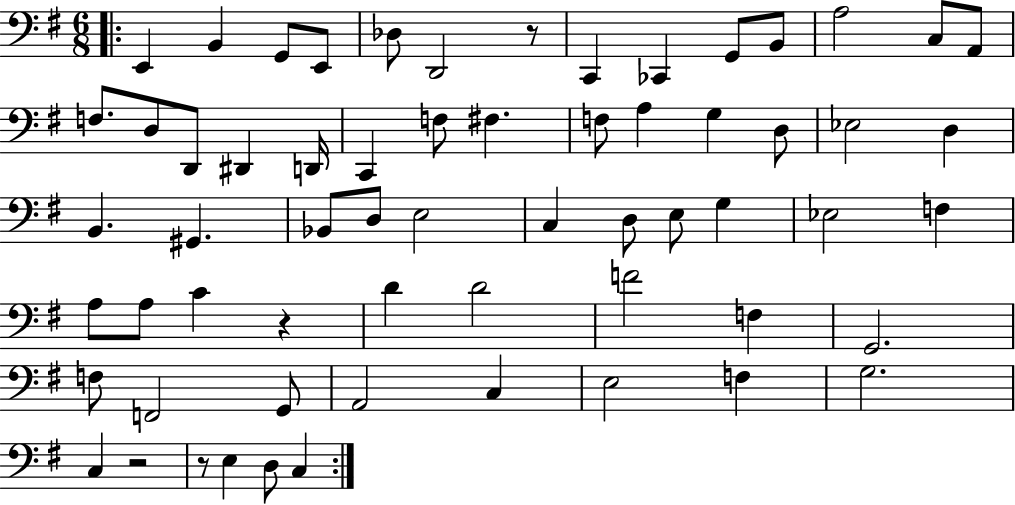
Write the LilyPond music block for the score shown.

{
  \clef bass
  \numericTimeSignature
  \time 6/8
  \key g \major
  \repeat volta 2 { \bar ".|:" e,4 b,4 g,8 e,8 | des8 d,2 r8 | c,4 ces,4 g,8 b,8 | a2 c8 a,8 | \break f8. d8 d,8 dis,4 d,16 | c,4 f8 fis4. | f8 a4 g4 d8 | ees2 d4 | \break b,4. gis,4. | bes,8 d8 e2 | c4 d8 e8 g4 | ees2 f4 | \break a8 a8 c'4 r4 | d'4 d'2 | f'2 f4 | g,2. | \break f8 f,2 g,8 | a,2 c4 | e2 f4 | g2. | \break c4 r2 | r8 e4 d8 c4 | }
}